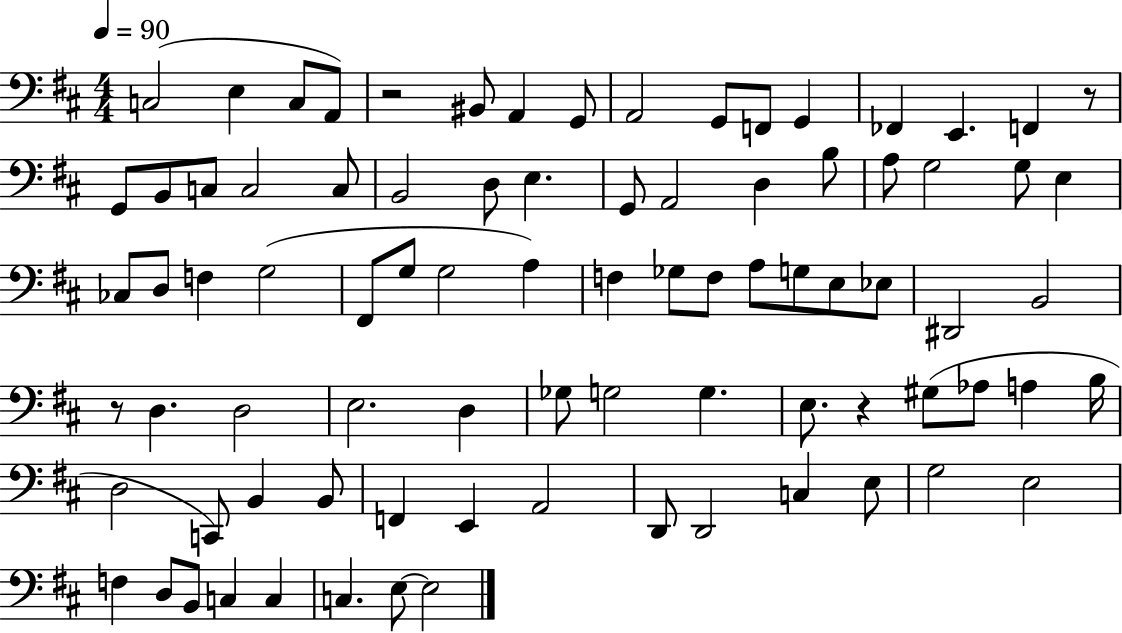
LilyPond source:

{
  \clef bass
  \numericTimeSignature
  \time 4/4
  \key d \major
  \tempo 4 = 90
  c2( e4 c8 a,8) | r2 bis,8 a,4 g,8 | a,2 g,8 f,8 g,4 | fes,4 e,4. f,4 r8 | \break g,8 b,8 c8 c2 c8 | b,2 d8 e4. | g,8 a,2 d4 b8 | a8 g2 g8 e4 | \break ces8 d8 f4 g2( | fis,8 g8 g2 a4) | f4 ges8 f8 a8 g8 e8 ees8 | dis,2 b,2 | \break r8 d4. d2 | e2. d4 | ges8 g2 g4. | e8. r4 gis8( aes8 a4 b16 | \break d2 c,8) b,4 b,8 | f,4 e,4 a,2 | d,8 d,2 c4 e8 | g2 e2 | \break f4 d8 b,8 c4 c4 | c4. e8~ e2 | \bar "|."
}